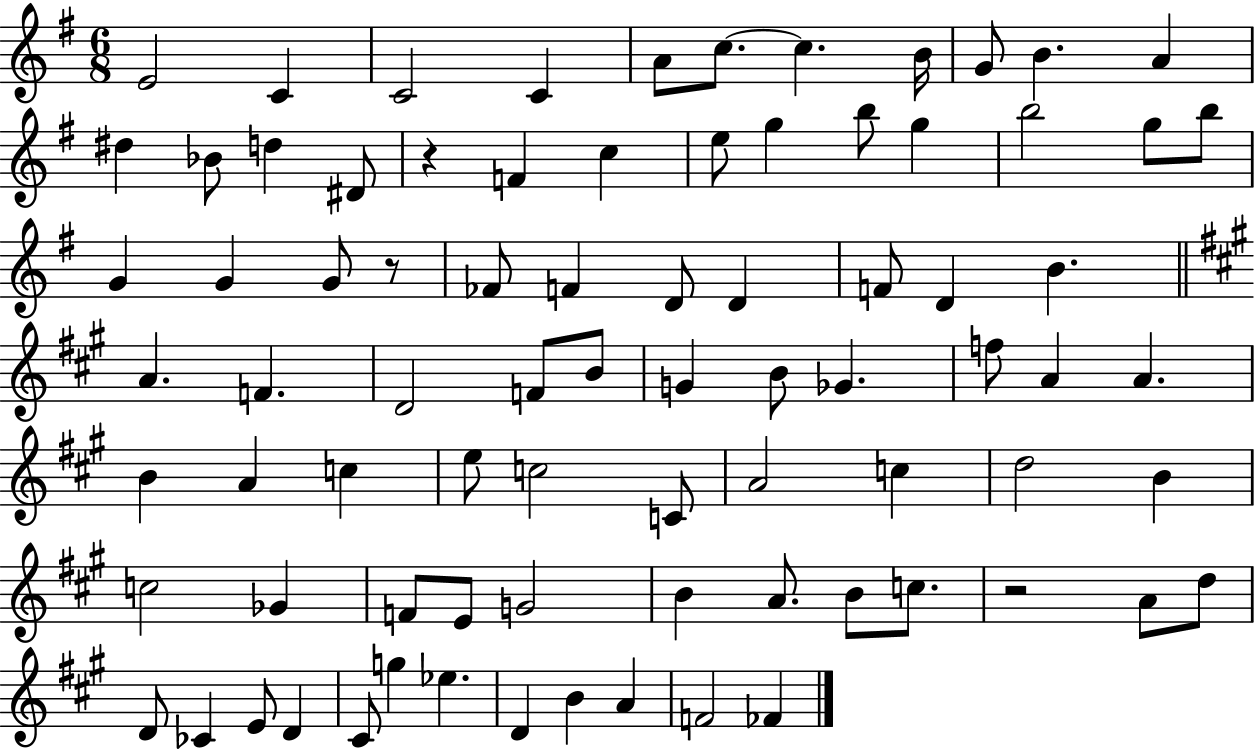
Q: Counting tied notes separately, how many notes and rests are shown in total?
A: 81